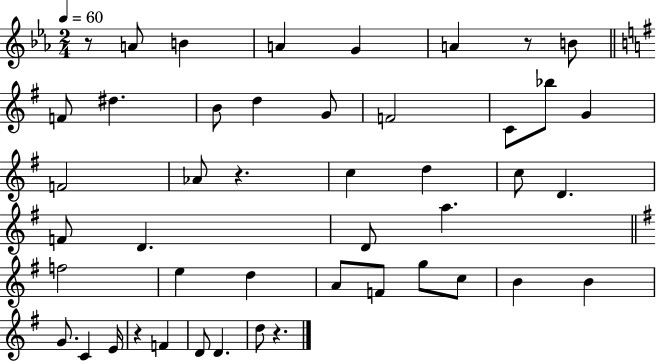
R/e A4/e B4/q A4/q G4/q A4/q R/e B4/e F4/e D#5/q. B4/e D5/q G4/e F4/h C4/e Bb5/e G4/q F4/h Ab4/e R/q. C5/q D5/q C5/e D4/q. F4/e D4/q. D4/e A5/q. F5/h E5/q D5/q A4/e F4/e G5/e C5/e B4/q B4/q G4/e. C4/q E4/s R/q F4/q D4/e D4/q. D5/e R/q.